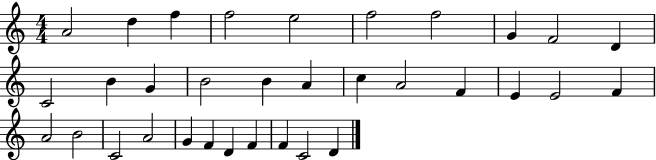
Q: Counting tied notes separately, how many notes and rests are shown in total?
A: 33